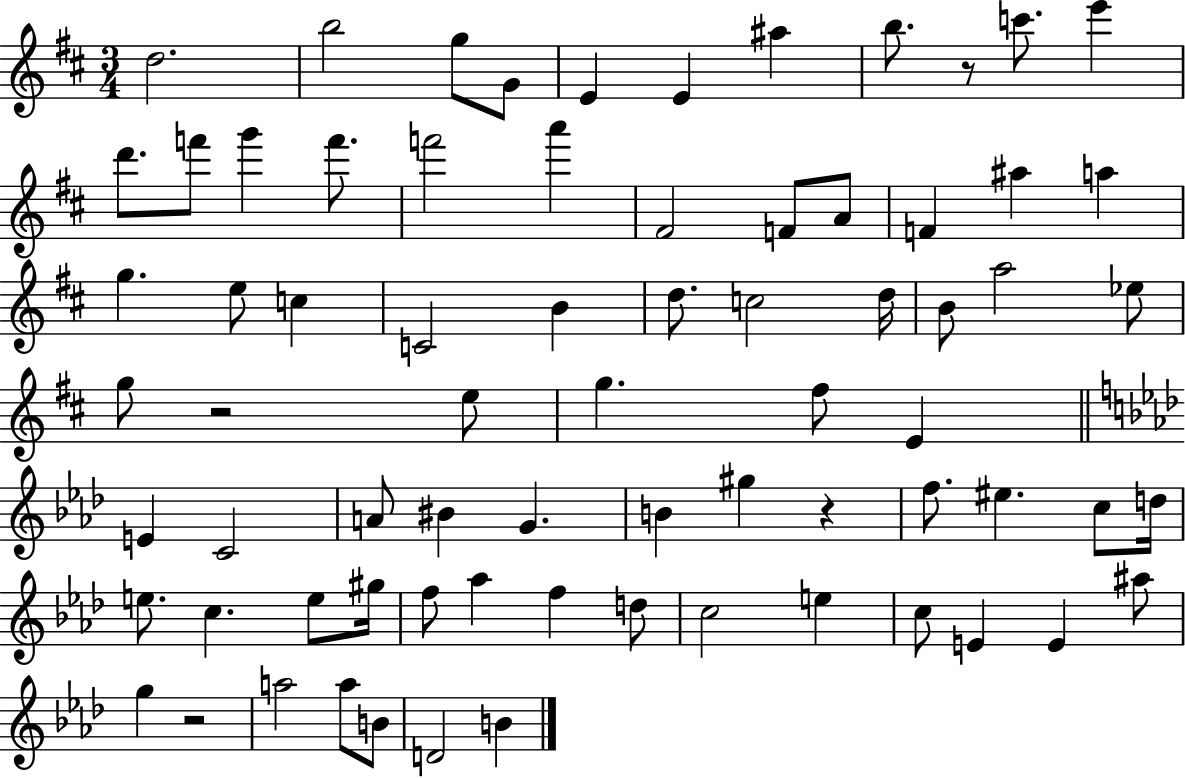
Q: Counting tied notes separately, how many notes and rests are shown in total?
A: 73